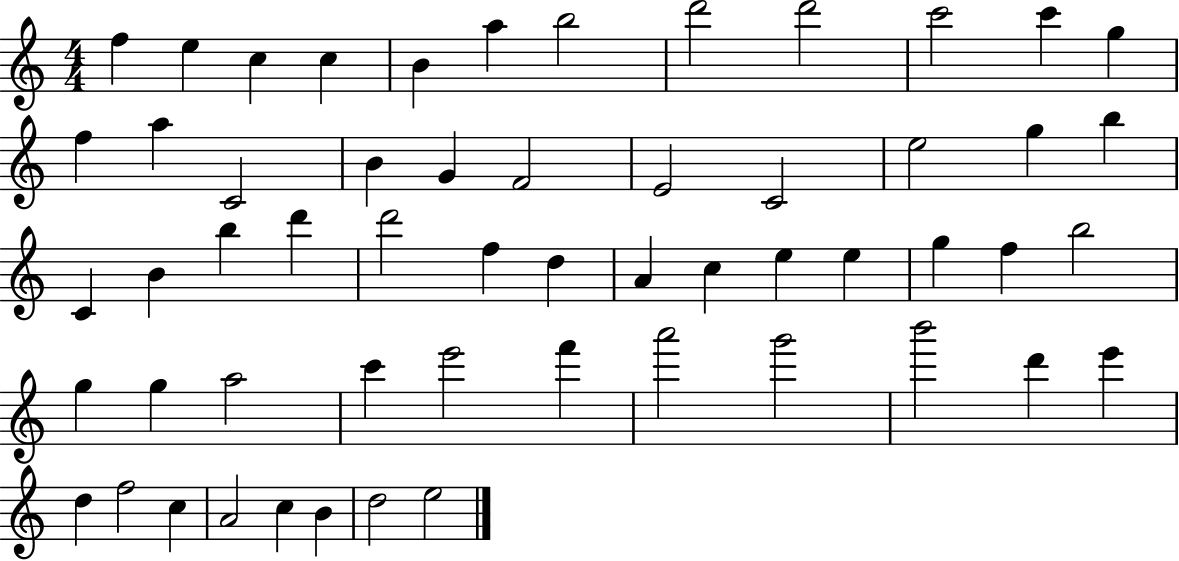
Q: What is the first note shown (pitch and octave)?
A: F5